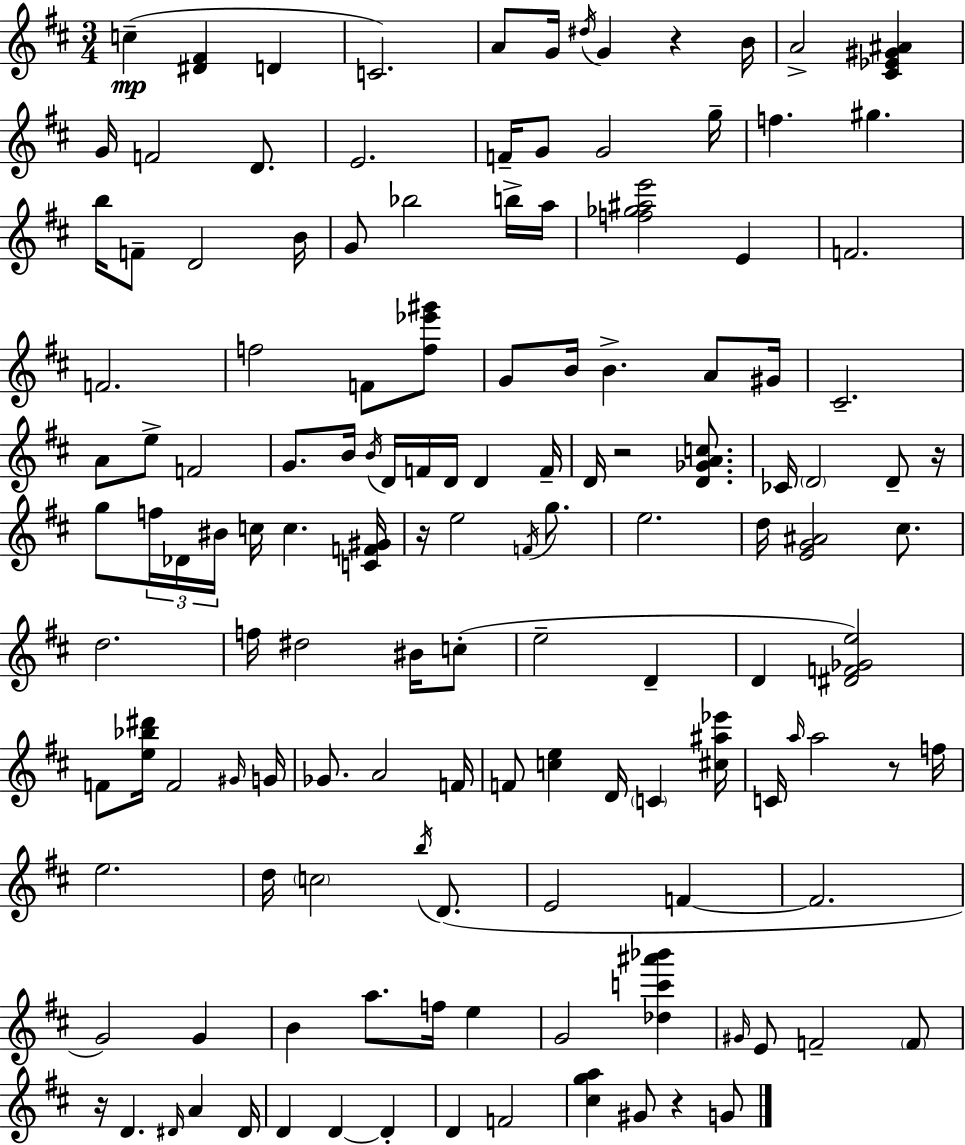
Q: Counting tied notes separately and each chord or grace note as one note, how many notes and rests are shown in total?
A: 137